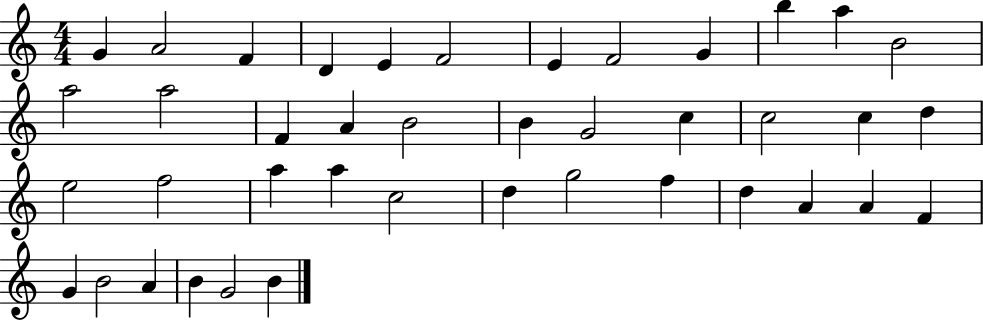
{
  \clef treble
  \numericTimeSignature
  \time 4/4
  \key c \major
  g'4 a'2 f'4 | d'4 e'4 f'2 | e'4 f'2 g'4 | b''4 a''4 b'2 | \break a''2 a''2 | f'4 a'4 b'2 | b'4 g'2 c''4 | c''2 c''4 d''4 | \break e''2 f''2 | a''4 a''4 c''2 | d''4 g''2 f''4 | d''4 a'4 a'4 f'4 | \break g'4 b'2 a'4 | b'4 g'2 b'4 | \bar "|."
}